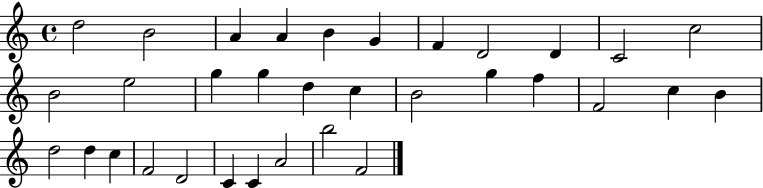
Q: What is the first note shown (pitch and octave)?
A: D5